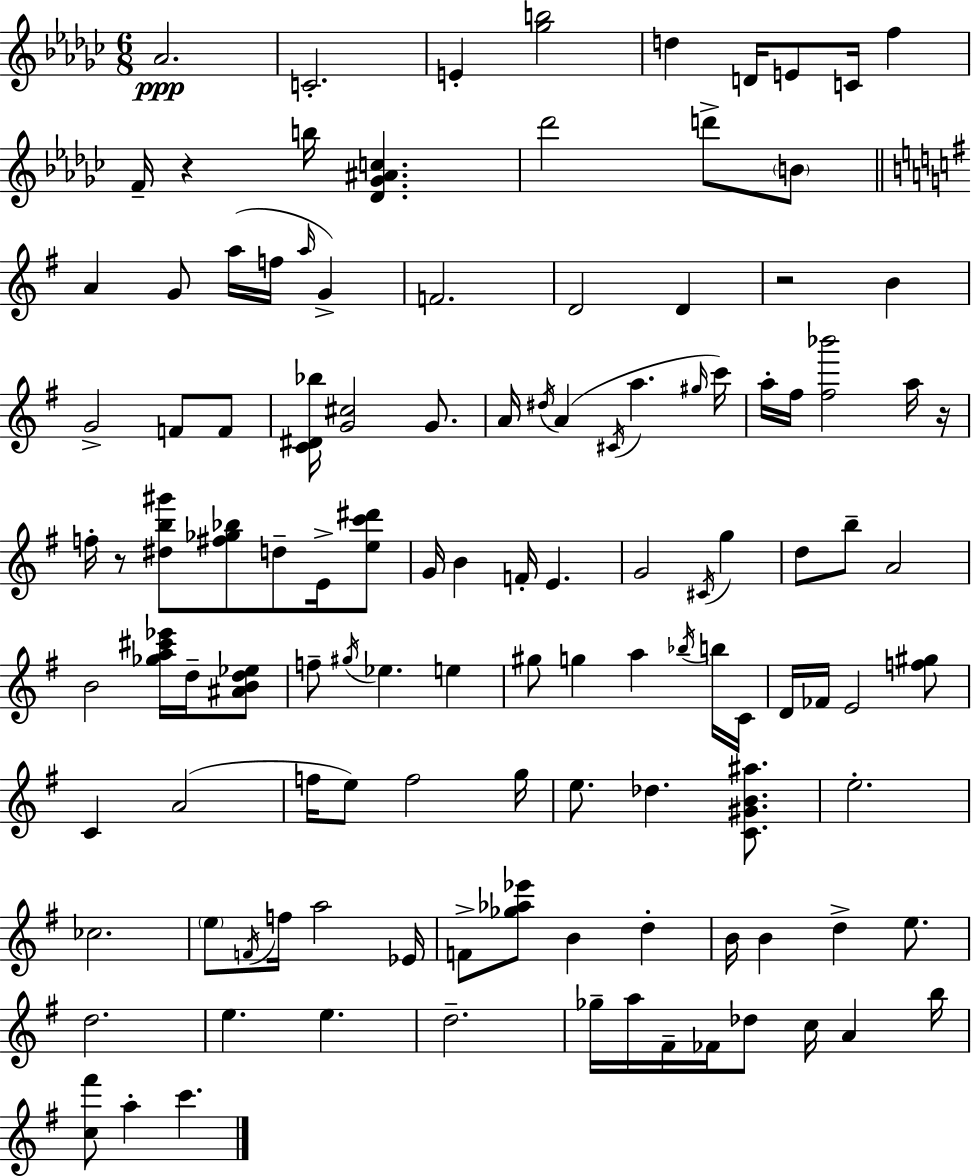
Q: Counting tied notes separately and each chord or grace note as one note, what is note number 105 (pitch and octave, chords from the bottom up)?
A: Gb5